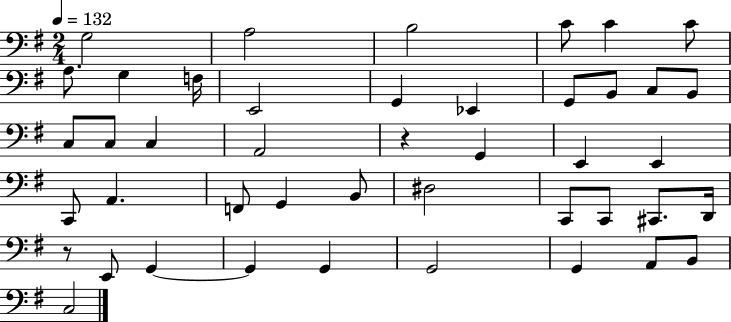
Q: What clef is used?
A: bass